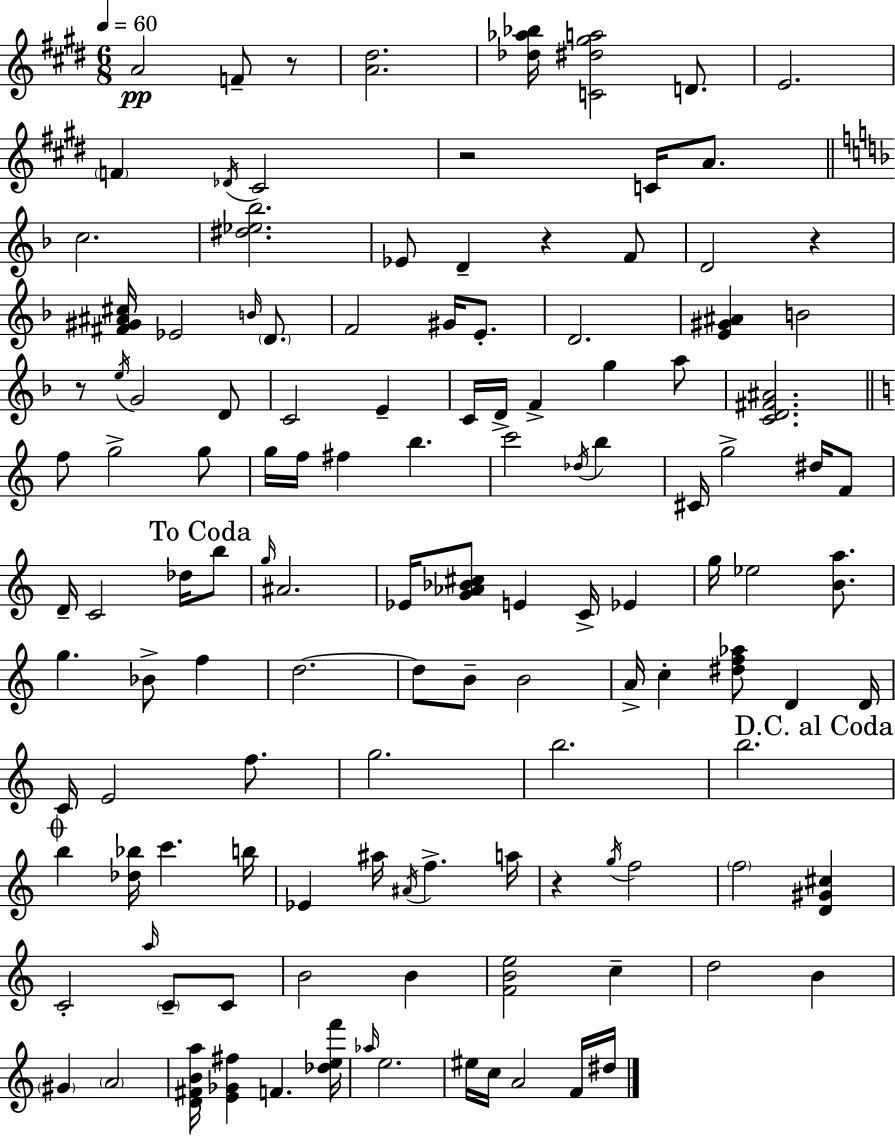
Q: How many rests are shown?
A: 6